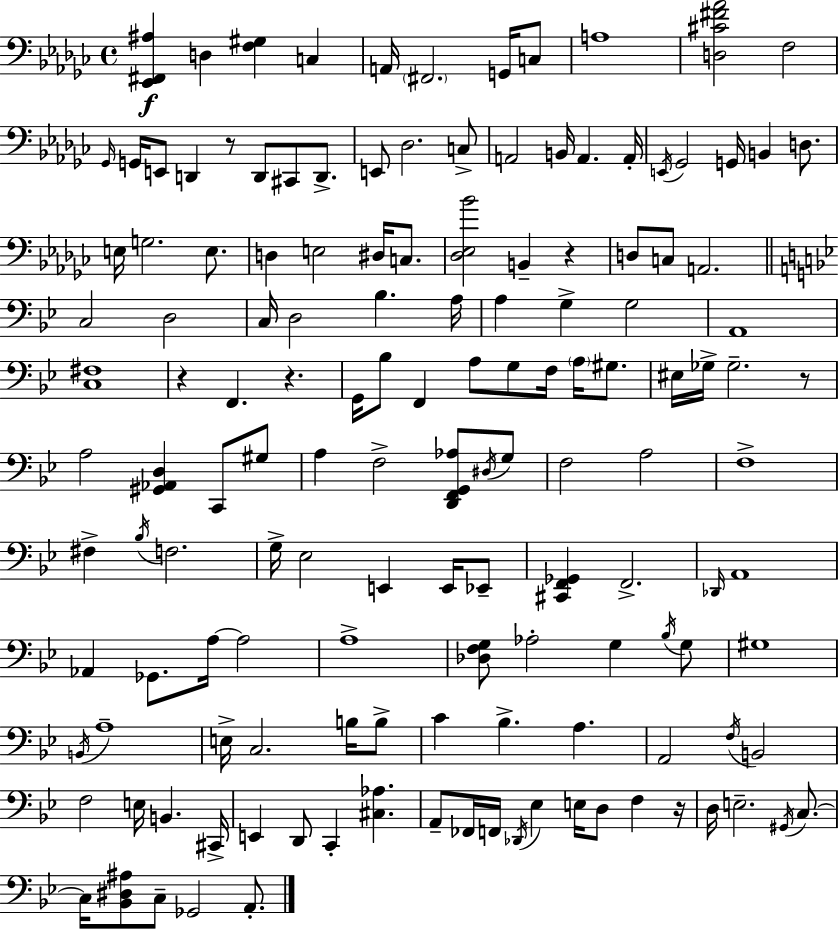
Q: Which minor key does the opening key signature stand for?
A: Eb minor